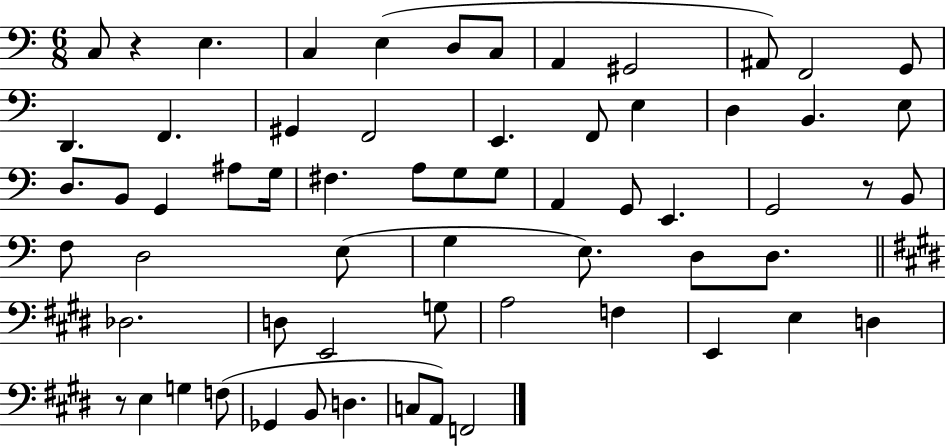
X:1
T:
M:6/8
L:1/8
K:C clef=bass
C, z2 E,3 | C,2 (E,2 D, C, | A,,2 ^G,,4 | ^A,,) F,,4 G,, |
D,,3 F,,3 | ^G,,2 F,,4 | E,,3 F,, E,2 | D,2 B,,3 E, |
D,3/2 B,, G,,2 ^A, G,/2 | ^F,3 A, G, G, | A,,2 G,, E,,3 | G,,4 z B,, |
F, D,4 (E, | G,2 E,3/2) D, D,3/2 ||
K:E clef=bass
_D,6 | =D, E,,4 =G, | A,4 =F,2 | E,,2 E,2 =D,2 |
z E,2 =G,2 (=F, | _G,,2 B,, =D,3 | =C, A,,) =F,,4 |]